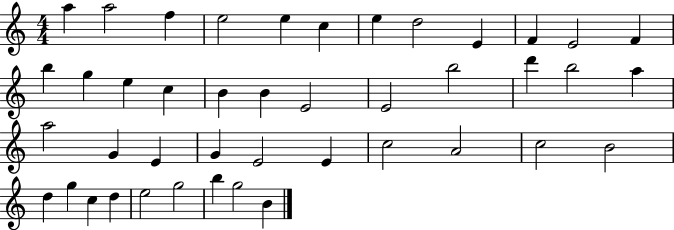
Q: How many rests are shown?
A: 0